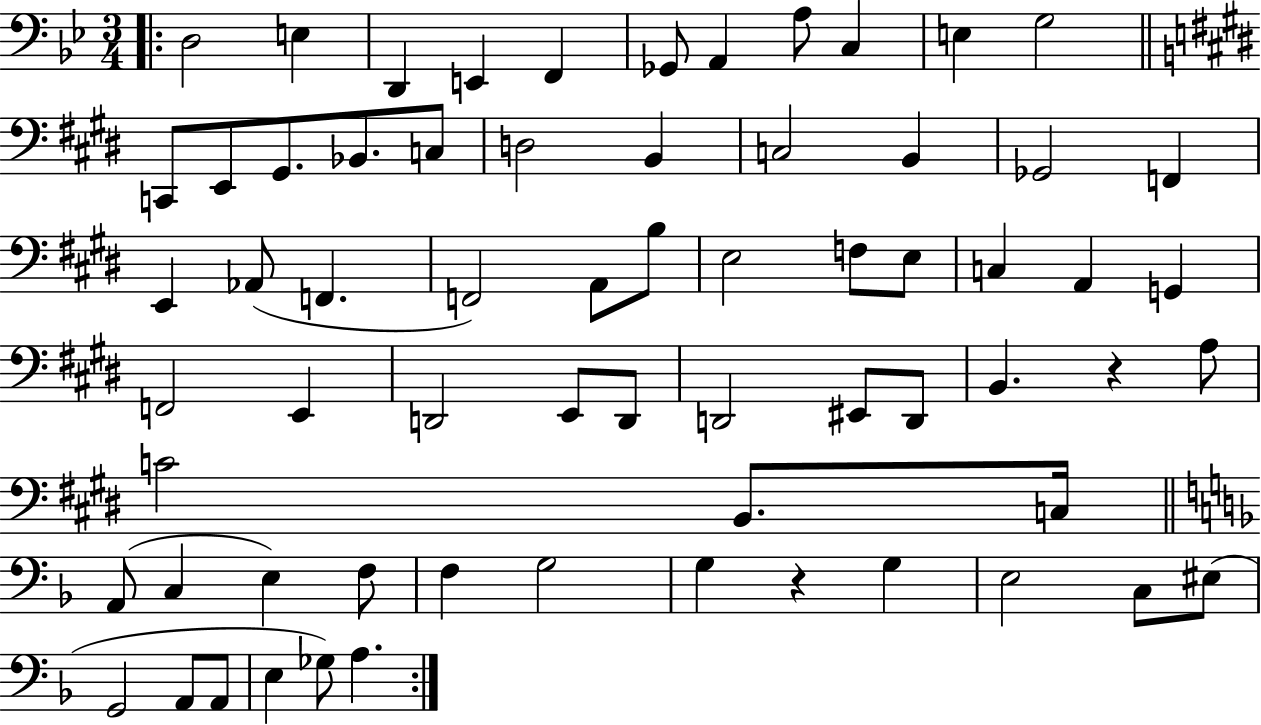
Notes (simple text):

D3/h E3/q D2/q E2/q F2/q Gb2/e A2/q A3/e C3/q E3/q G3/h C2/e E2/e G#2/e. Bb2/e. C3/e D3/h B2/q C3/h B2/q Gb2/h F2/q E2/q Ab2/e F2/q. F2/h A2/e B3/e E3/h F3/e E3/e C3/q A2/q G2/q F2/h E2/q D2/h E2/e D2/e D2/h E#2/e D2/e B2/q. R/q A3/e C4/h B2/e. C3/s A2/e C3/q E3/q F3/e F3/q G3/h G3/q R/q G3/q E3/h C3/e E#3/e G2/h A2/e A2/e E3/q Gb3/e A3/q.